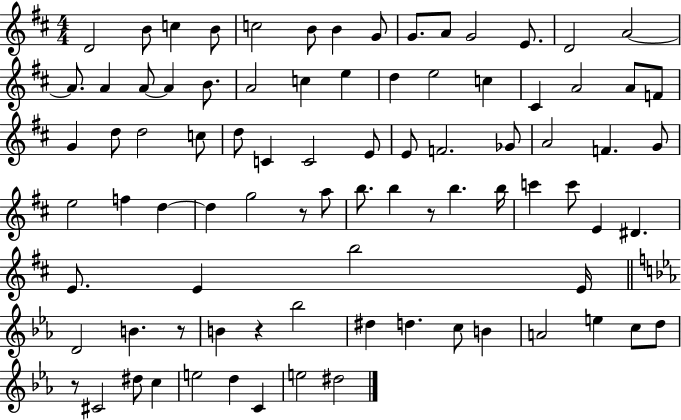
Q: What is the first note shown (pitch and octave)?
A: D4